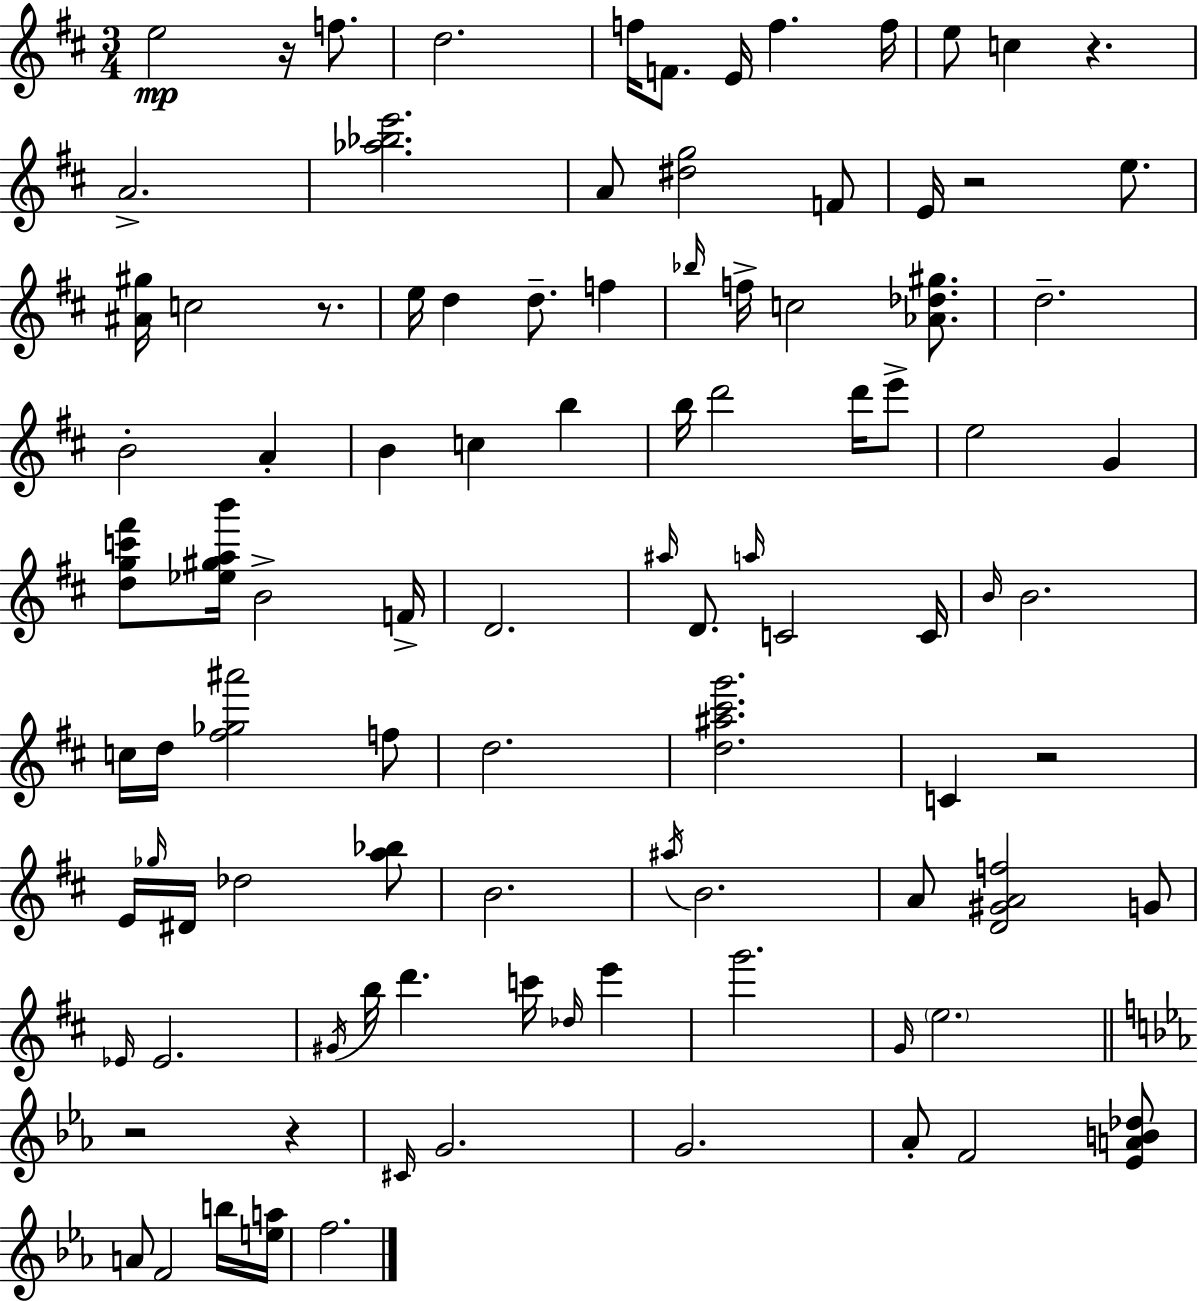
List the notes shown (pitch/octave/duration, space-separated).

E5/h R/s F5/e. D5/h. F5/s F4/e. E4/s F5/q. F5/s E5/e C5/q R/q. A4/h. [Ab5,Bb5,E6]/h. A4/e [D#5,G5]/h F4/e E4/s R/h E5/e. [A#4,G#5]/s C5/h R/e. E5/s D5/q D5/e. F5/q {Bb5/s} F5/s C5/h [Ab4,Db5,G#5]/e. D5/h. B4/h A4/q B4/q C5/q B5/q B5/s D6/h D6/s E6/e E5/h G4/q [D5,G5,C6,F#6]/e [Eb5,G#5,A5,B6]/s B4/h F4/s D4/h. {A#5/s} D4/e. {A5/s} C4/h C4/s {B4/s} B4/h. C5/s D5/s [F#5,Gb5,A#6]/h F5/e D5/h. [D5,A#5,C#6,G6]/h. C4/q R/h E4/s {Gb5/s} D#4/s Db5/h [A5,Bb5]/e B4/h. {A#5/s} B4/h. A4/e [D4,G#4,A4,F5]/h G4/e {Eb4/s} Eb4/h. {G#4/s} B5/s D6/q. C6/s {Db5/s} E6/q G6/h. {G4/s} E5/h. R/h R/q {C#4/s} G4/h. G4/h. Ab4/e F4/h [Eb4,A4,B4,Db5]/e A4/e F4/h B5/s [E5,A5]/s F5/h.